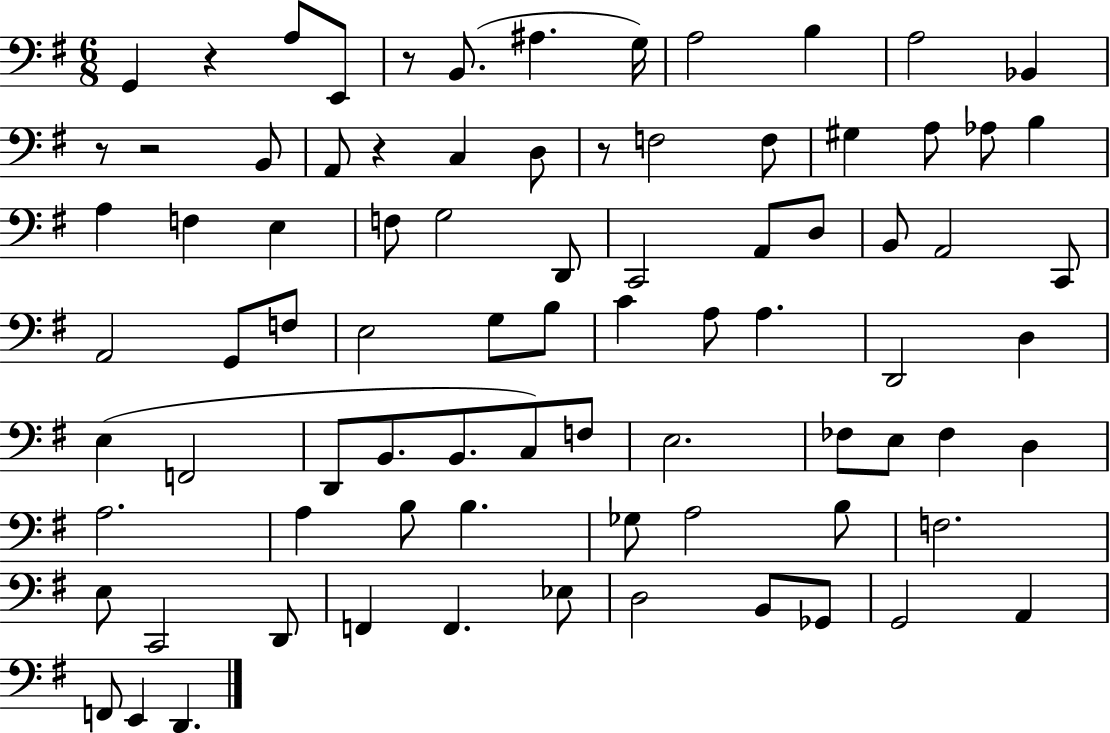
{
  \clef bass
  \numericTimeSignature
  \time 6/8
  \key g \major
  g,4 r4 a8 e,8 | r8 b,8.( ais4. g16) | a2 b4 | a2 bes,4 | \break r8 r2 b,8 | a,8 r4 c4 d8 | r8 f2 f8 | gis4 a8 aes8 b4 | \break a4 f4 e4 | f8 g2 d,8 | c,2 a,8 d8 | b,8 a,2 c,8 | \break a,2 g,8 f8 | e2 g8 b8 | c'4 a8 a4. | d,2 d4 | \break e4( f,2 | d,8 b,8. b,8. c8) f8 | e2. | fes8 e8 fes4 d4 | \break a2. | a4 b8 b4. | ges8 a2 b8 | f2. | \break e8 c,2 d,8 | f,4 f,4. ees8 | d2 b,8 ges,8 | g,2 a,4 | \break f,8 e,4 d,4. | \bar "|."
}